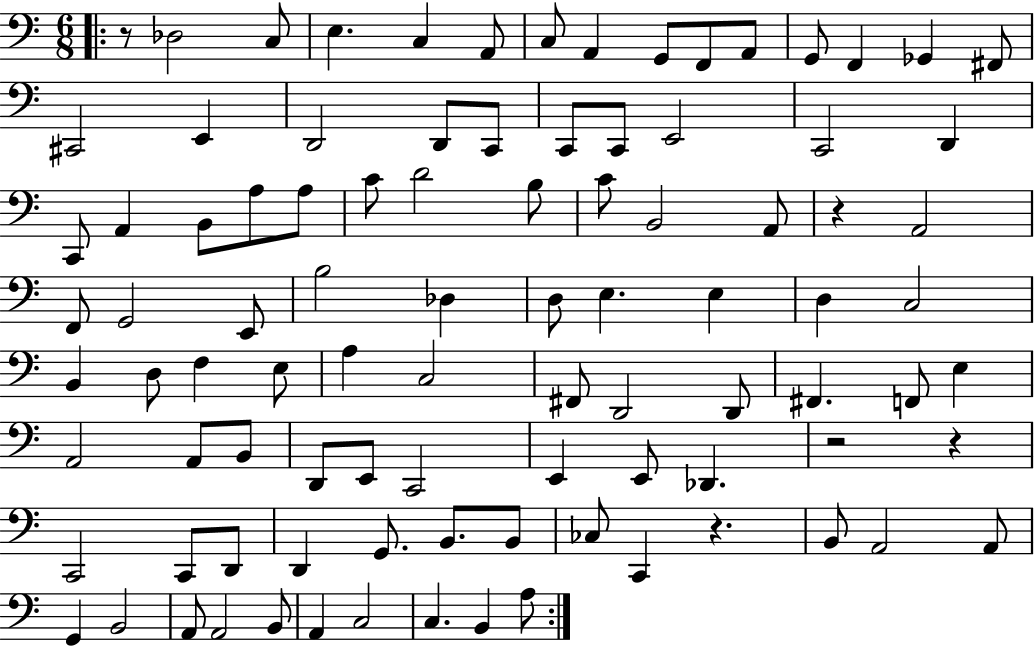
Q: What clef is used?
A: bass